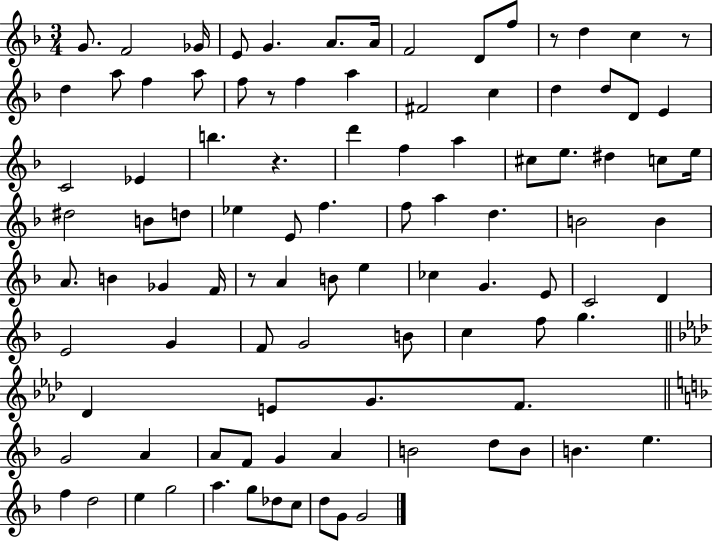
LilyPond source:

{
  \clef treble
  \numericTimeSignature
  \time 3/4
  \key f \major
  g'8. f'2 ges'16 | e'8 g'4. a'8. a'16 | f'2 d'8 f''8 | r8 d''4 c''4 r8 | \break d''4 a''8 f''4 a''8 | f''8 r8 f''4 a''4 | fis'2 c''4 | d''4 d''8 d'8 e'4 | \break c'2 ees'4 | b''4. r4. | d'''4 f''4 a''4 | cis''8 e''8. dis''4 c''8 e''16 | \break dis''2 b'8 d''8 | ees''4 e'8 f''4. | f''8 a''4 d''4. | b'2 b'4 | \break a'8. b'4 ges'4 f'16 | r8 a'4 b'8 e''4 | ces''4 g'4. e'8 | c'2 d'4 | \break e'2 g'4 | f'8 g'2 b'8 | c''4 f''8 g''4. | \bar "||" \break \key aes \major des'4 e'8 g'8. f'8. | \bar "||" \break \key d \minor g'2 a'4 | a'8 f'8 g'4 a'4 | b'2 d''8 b'8 | b'4. e''4. | \break f''4 d''2 | e''4 g''2 | a''4. g''8 des''8 c''8 | d''8 g'8 g'2 | \break \bar "|."
}